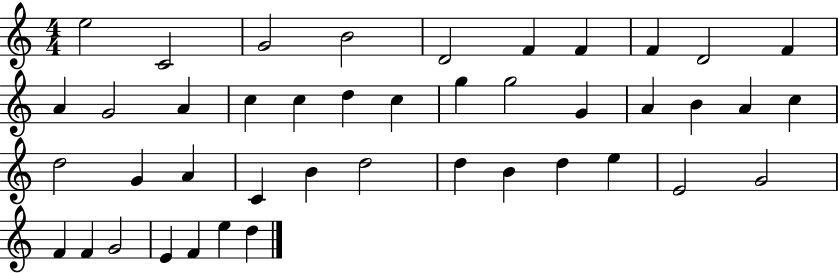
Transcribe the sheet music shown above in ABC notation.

X:1
T:
M:4/4
L:1/8
K:C
e4 C4 | G4 B4 | D4 F2 F2 | F2 D4 F2 |
A2 G4 A2 | c2 c2 d2 c2 | g2 g4 G2 | A2 B2 A2 c2 |
d4 G2 A2 | C2 B2 d4 | d2 B2 d2 e2 | E4 G4 |
F2 F2 G4 | E2 F2 e2 d2 |]